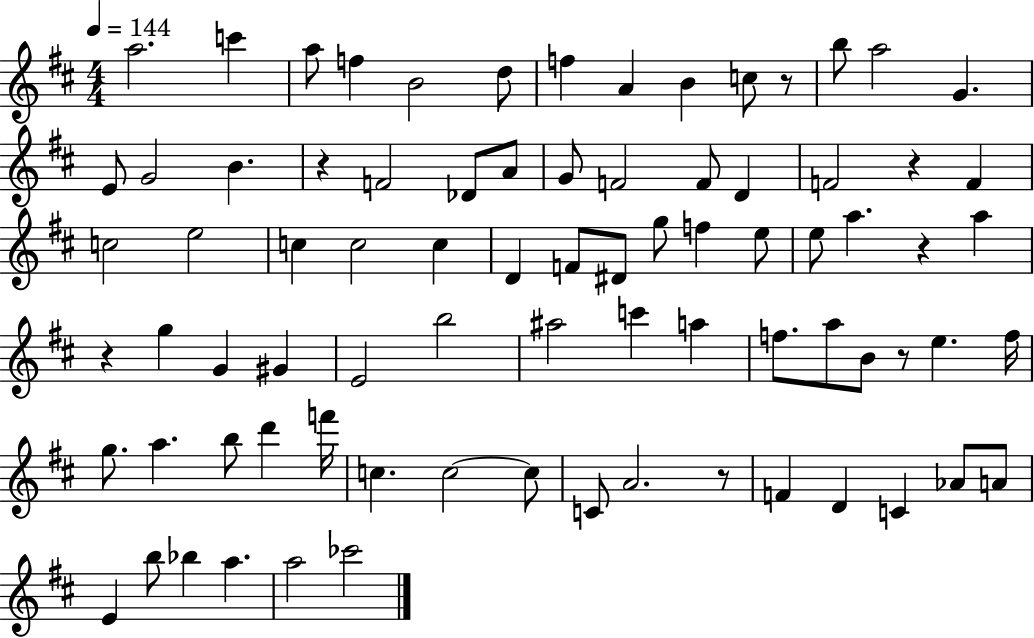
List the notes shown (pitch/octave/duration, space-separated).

A5/h. C6/q A5/e F5/q B4/h D5/e F5/q A4/q B4/q C5/e R/e B5/e A5/h G4/q. E4/e G4/h B4/q. R/q F4/h Db4/e A4/e G4/e F4/h F4/e D4/q F4/h R/q F4/q C5/h E5/h C5/q C5/h C5/q D4/q F4/e D#4/e G5/e F5/q E5/e E5/e A5/q. R/q A5/q R/q G5/q G4/q G#4/q E4/h B5/h A#5/h C6/q A5/q F5/e. A5/e B4/e R/e E5/q. F5/s G5/e. A5/q. B5/e D6/q F6/s C5/q. C5/h C5/e C4/e A4/h. R/e F4/q D4/q C4/q Ab4/e A4/e E4/q B5/e Bb5/q A5/q. A5/h Cb6/h